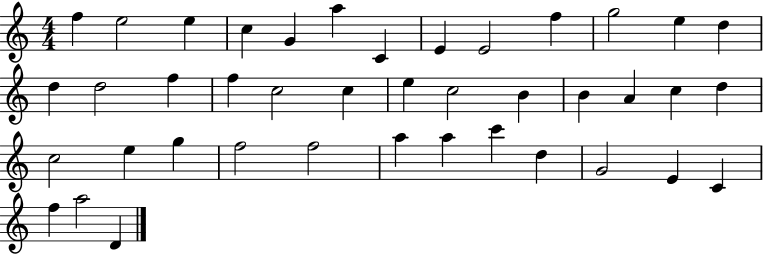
{
  \clef treble
  \numericTimeSignature
  \time 4/4
  \key c \major
  f''4 e''2 e''4 | c''4 g'4 a''4 c'4 | e'4 e'2 f''4 | g''2 e''4 d''4 | \break d''4 d''2 f''4 | f''4 c''2 c''4 | e''4 c''2 b'4 | b'4 a'4 c''4 d''4 | \break c''2 e''4 g''4 | f''2 f''2 | a''4 a''4 c'''4 d''4 | g'2 e'4 c'4 | \break f''4 a''2 d'4 | \bar "|."
}